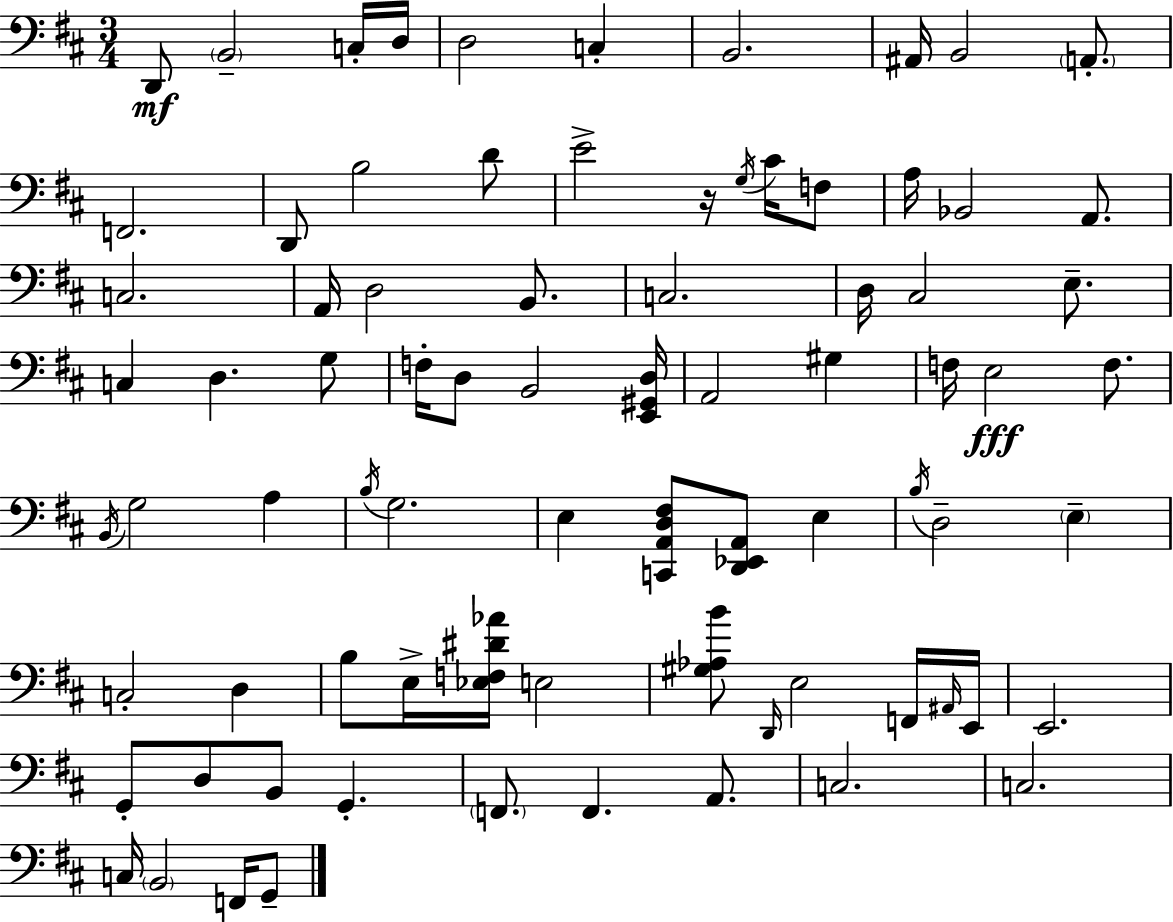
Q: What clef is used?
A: bass